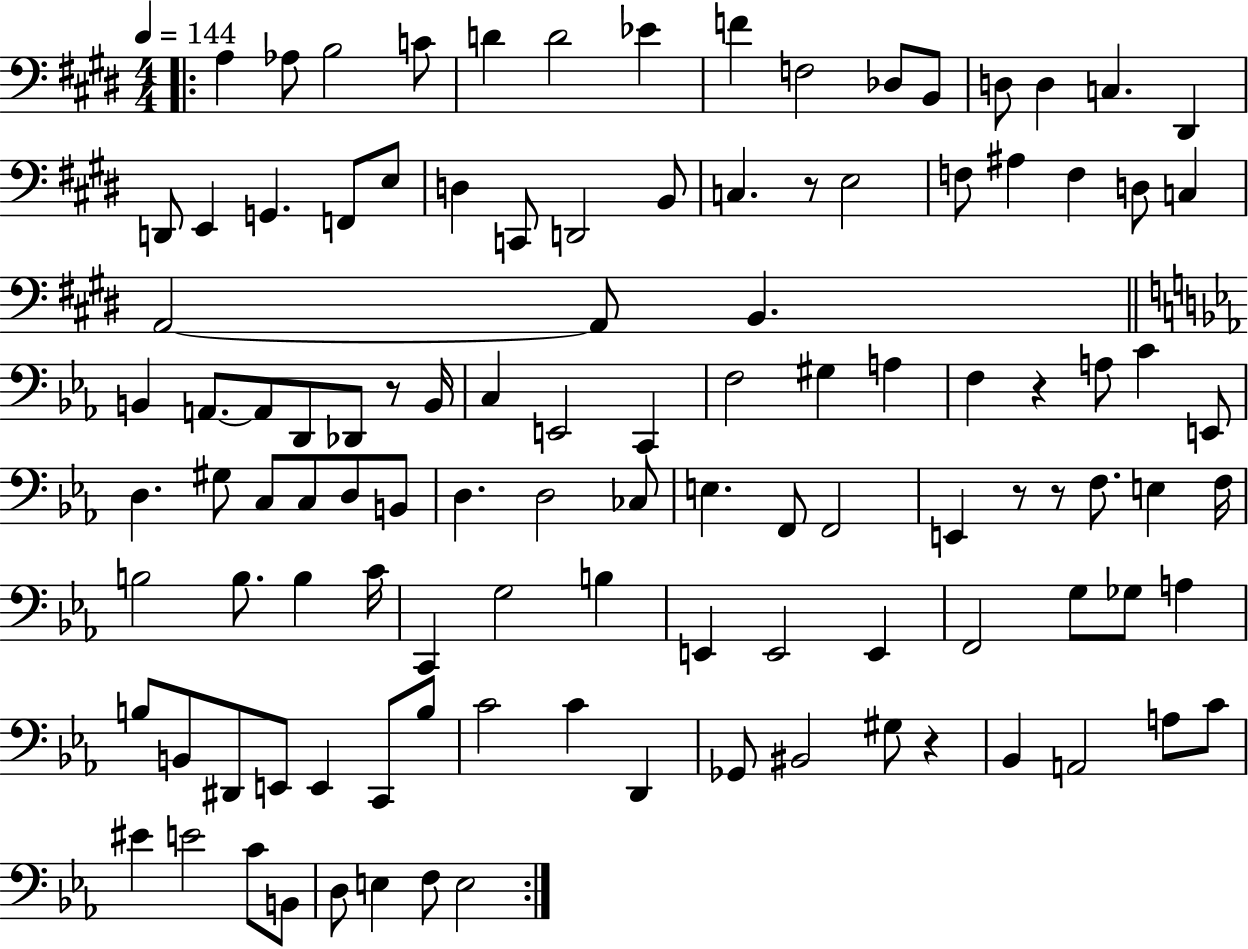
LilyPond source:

{
  \clef bass
  \numericTimeSignature
  \time 4/4
  \key e \major
  \tempo 4 = 144
  \repeat volta 2 { \bar ".|:" a4 aes8 b2 c'8 | d'4 d'2 ees'4 | f'4 f2 des8 b,8 | d8 d4 c4. dis,4 | \break d,8 e,4 g,4. f,8 e8 | d4 c,8 d,2 b,8 | c4. r8 e2 | f8 ais4 f4 d8 c4 | \break a,2~ a,8 b,4. | \bar "||" \break \key ees \major b,4 a,8.~ a,8 d,8 des,8 r8 b,16 | c4 e,2 c,4 | f2 gis4 a4 | f4 r4 a8 c'4 e,8 | \break d4. gis8 c8 c8 d8 b,8 | d4. d2 ces8 | e4. f,8 f,2 | e,4 r8 r8 f8. e4 f16 | \break b2 b8. b4 c'16 | c,4 g2 b4 | e,4 e,2 e,4 | f,2 g8 ges8 a4 | \break b8 b,8 dis,8 e,8 e,4 c,8 b8 | c'2 c'4 d,4 | ges,8 bis,2 gis8 r4 | bes,4 a,2 a8 c'8 | \break eis'4 e'2 c'8 b,8 | d8 e4 f8 e2 | }
}